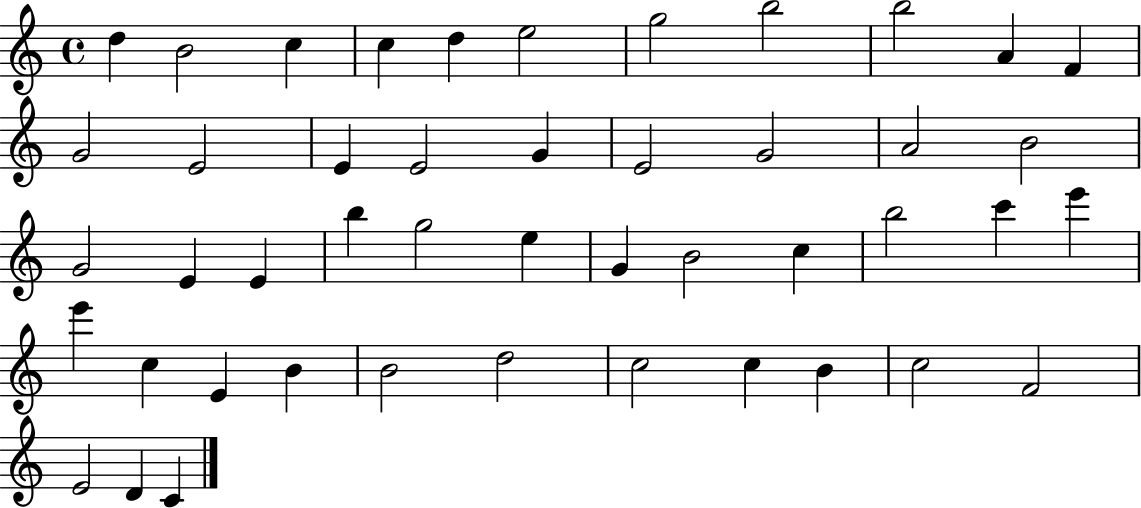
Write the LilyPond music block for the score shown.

{
  \clef treble
  \time 4/4
  \defaultTimeSignature
  \key c \major
  d''4 b'2 c''4 | c''4 d''4 e''2 | g''2 b''2 | b''2 a'4 f'4 | \break g'2 e'2 | e'4 e'2 g'4 | e'2 g'2 | a'2 b'2 | \break g'2 e'4 e'4 | b''4 g''2 e''4 | g'4 b'2 c''4 | b''2 c'''4 e'''4 | \break e'''4 c''4 e'4 b'4 | b'2 d''2 | c''2 c''4 b'4 | c''2 f'2 | \break e'2 d'4 c'4 | \bar "|."
}